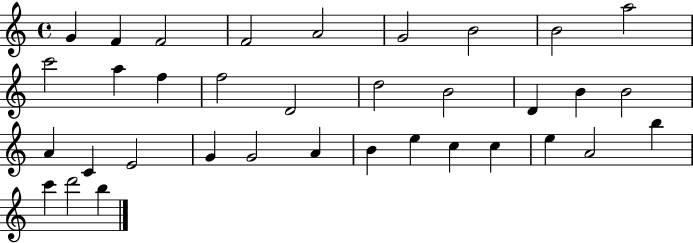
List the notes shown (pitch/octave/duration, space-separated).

G4/q F4/q F4/h F4/h A4/h G4/h B4/h B4/h A5/h C6/h A5/q F5/q F5/h D4/h D5/h B4/h D4/q B4/q B4/h A4/q C4/q E4/h G4/q G4/h A4/q B4/q E5/q C5/q C5/q E5/q A4/h B5/q C6/q D6/h B5/q